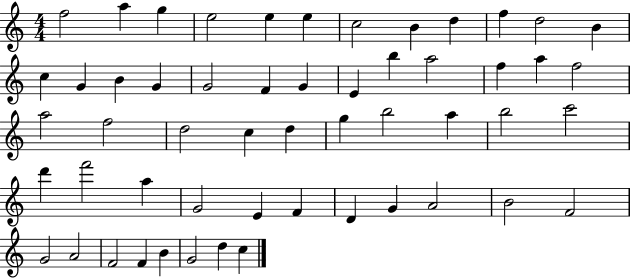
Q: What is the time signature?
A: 4/4